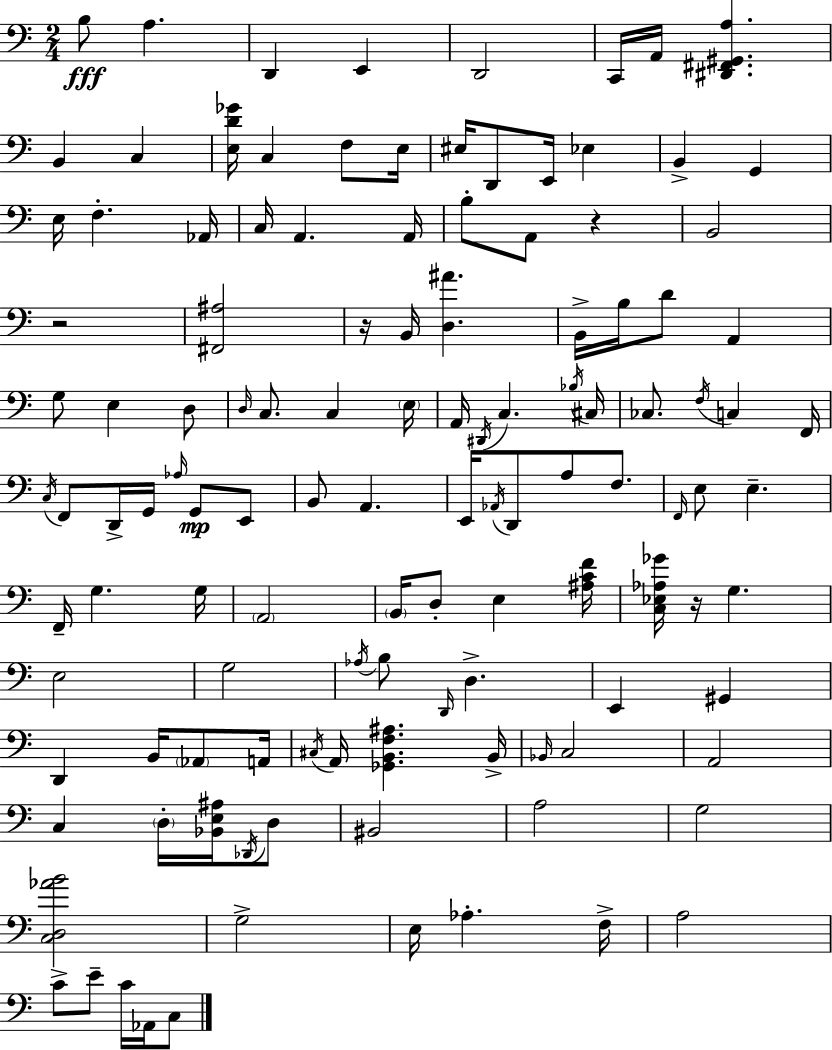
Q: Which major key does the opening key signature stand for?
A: C major